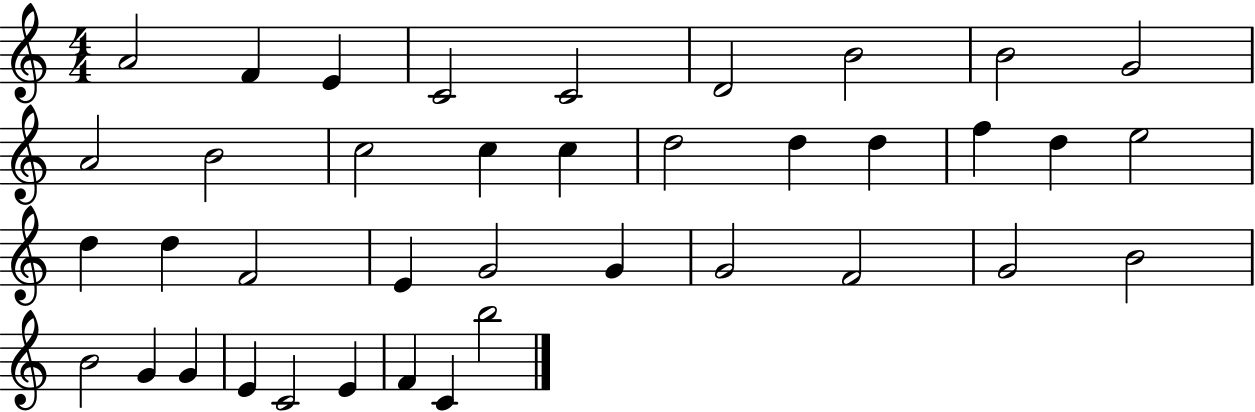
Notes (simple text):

A4/h F4/q E4/q C4/h C4/h D4/h B4/h B4/h G4/h A4/h B4/h C5/h C5/q C5/q D5/h D5/q D5/q F5/q D5/q E5/h D5/q D5/q F4/h E4/q G4/h G4/q G4/h F4/h G4/h B4/h B4/h G4/q G4/q E4/q C4/h E4/q F4/q C4/q B5/h